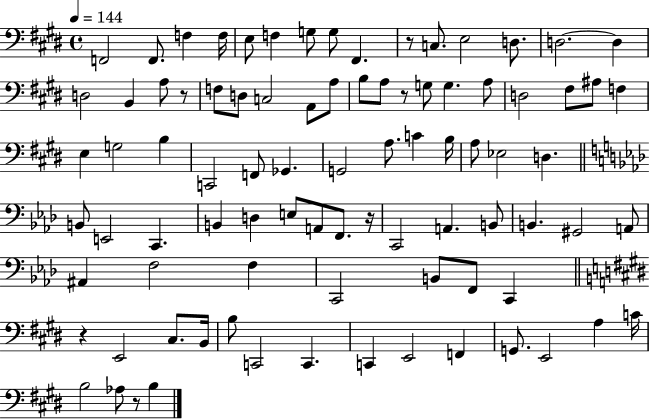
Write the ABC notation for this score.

X:1
T:
M:C
L:1/8
Q:1/4=144
K:E clef=bass
=F,,4 =F,,3/2 =F,2 =F,/2 | E, =F,2 =G, =G, ^F,,3 | z =C,3/2 E,4 =D,3/2 | =D,6- =D,2 |
=D,4 B,,2 A, z | =F, =D, =C,4 A,, A, | B, A, z =G, =G,3 A, | =D,4 F, ^A, =F,2 |
E,2 =G,4 B,2 | =C,,4 =F,, _G,,3 | =G,,4 A,3/2 =C2 B,/2 | A, _E,4 =D,3 ||
K:Ab clef=bass
=B,, =E,,4 C,,3 | =B,,2 =D,2 =E, =A,, F,,3/2 z/2 | C,,4 =A,,3 =B,, | =B,,3 ^G,,4 =A,, |
^A,,2 F,4 F,2 | C,,4 =B,, F,, C,,2 ||
K:E clef=bass
z2 E,,4 C,3/2 B,,/2 | B, =C,,4 =C,,3 | =C,,2 E,,4 =F,,2 | =G,,3/2 E,,4 A,2 =C/2 |
B,4 _A, z B,2 |]